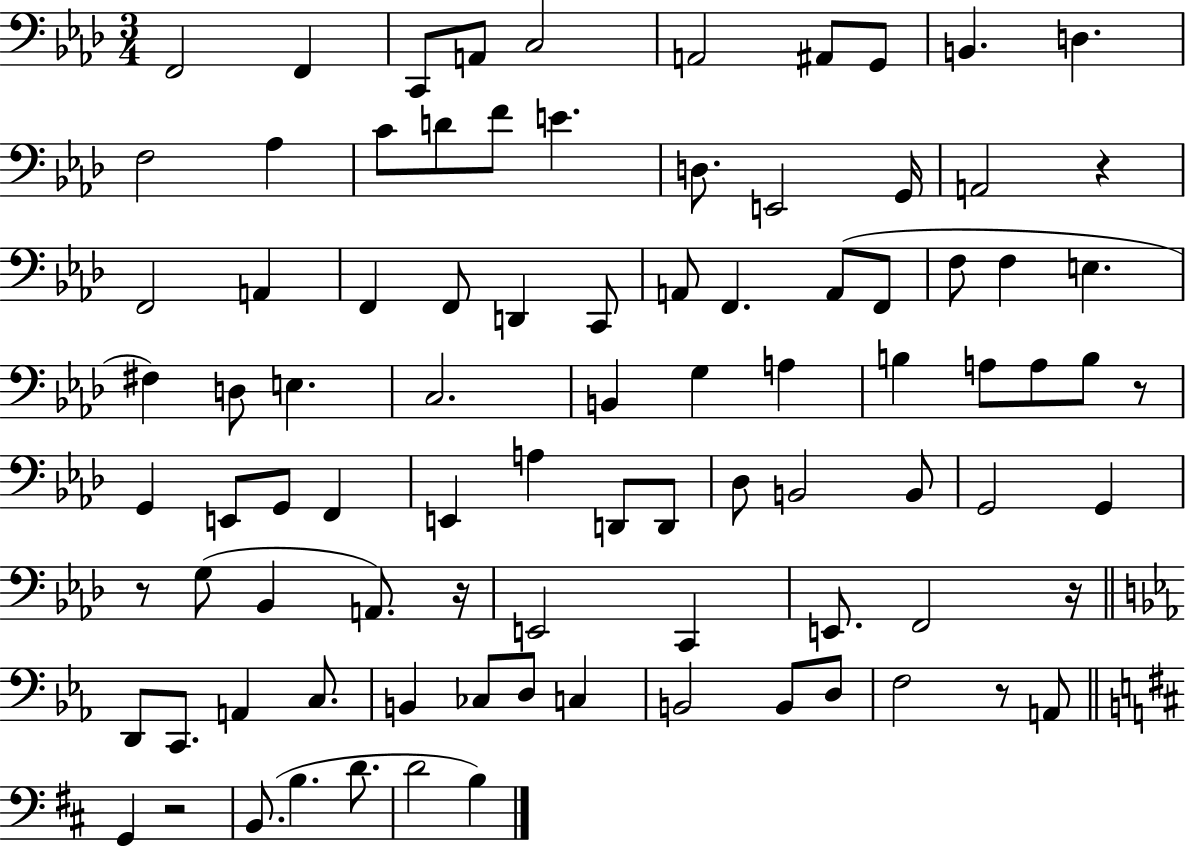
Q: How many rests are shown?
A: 7